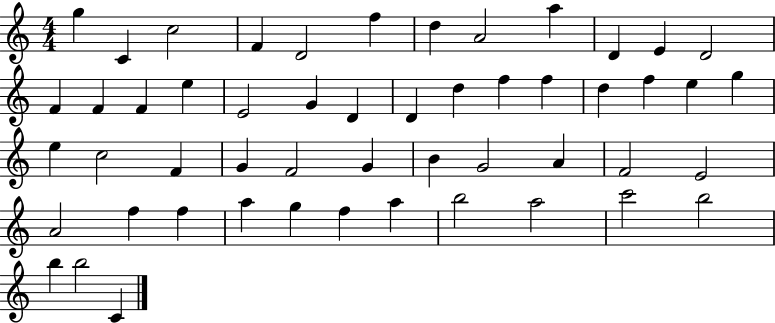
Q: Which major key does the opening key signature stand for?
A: C major